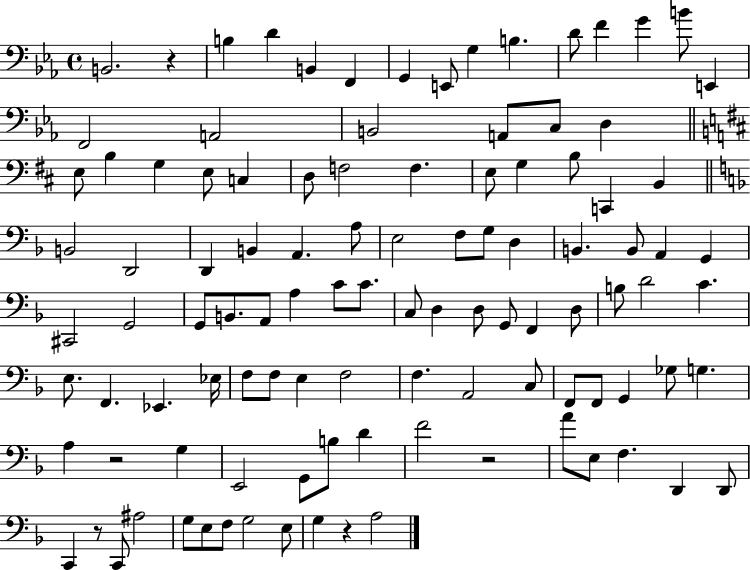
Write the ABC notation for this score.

X:1
T:
M:C
L:1/8
K:Eb clef=bass
=B,,6 z2 | =B,2 D2 =B,,2 F,,2 | G,,2 =E,, G,2 =B,3 | D F2 G2 =B =E,,2 |
F,,4 =A,,4 | =B,,4 =A,, C, D,2 ||
K:D clef=bass
E, B,2 G,2 E, =C,2 | D, =F,4 =F,3 | E, G,2 B, =C,,2 B,,2 ||
K:F clef=bass
=B,,4 D,,4 | D,,2 =B,,2 A,,3 A, | E,4 F, G, D,2 | =B,,3 =B,, A,,2 G,,2 |
^C,,4 G,,4 | G,, =B,,3/2 A,, A,2 C C3/2 | C, D,2 D, G,, F,,2 D, | =B, D4 C3 |
E,3/2 F,,3 _E,,3 _E,/2 | F, F, E,2 F,4 | F,3 A,,4 C, | F,, F,, G,,2 _G, =G,3 |
A,2 z4 G,2 | E,,4 G,, =B, D2 | F4 z4 | A E, F,3 D,,2 D,, |
C,,2 z C,, ^A,4 | G, E, F, G,4 E, | G,2 z2 A,4 |]